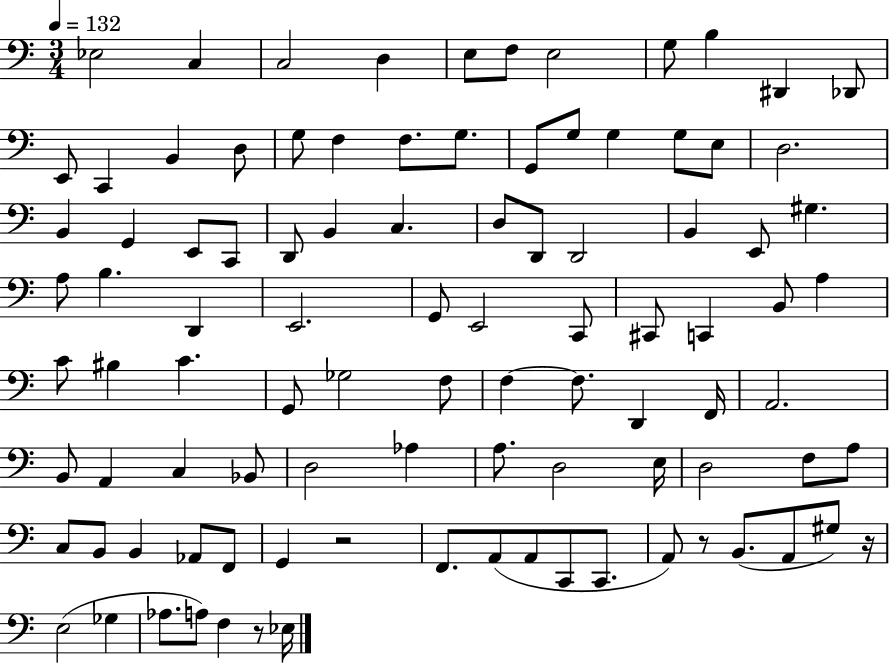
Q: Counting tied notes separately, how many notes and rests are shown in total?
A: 97